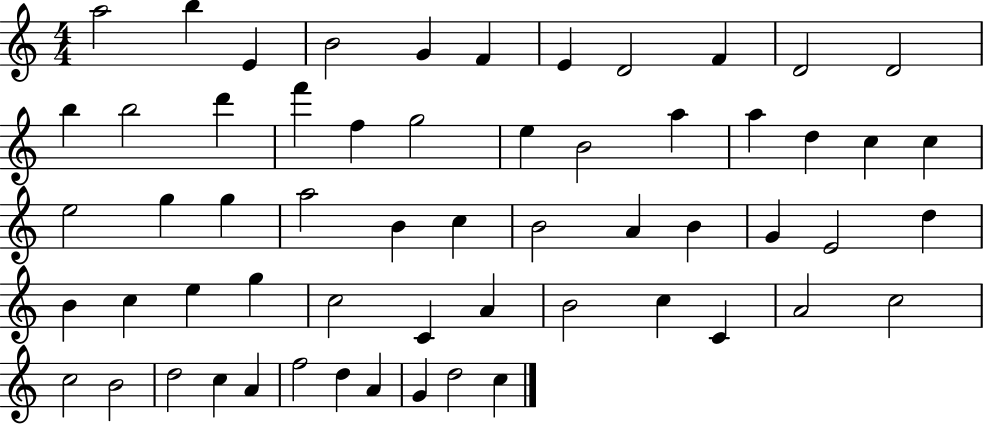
{
  \clef treble
  \numericTimeSignature
  \time 4/4
  \key c \major
  a''2 b''4 e'4 | b'2 g'4 f'4 | e'4 d'2 f'4 | d'2 d'2 | \break b''4 b''2 d'''4 | f'''4 f''4 g''2 | e''4 b'2 a''4 | a''4 d''4 c''4 c''4 | \break e''2 g''4 g''4 | a''2 b'4 c''4 | b'2 a'4 b'4 | g'4 e'2 d''4 | \break b'4 c''4 e''4 g''4 | c''2 c'4 a'4 | b'2 c''4 c'4 | a'2 c''2 | \break c''2 b'2 | d''2 c''4 a'4 | f''2 d''4 a'4 | g'4 d''2 c''4 | \break \bar "|."
}